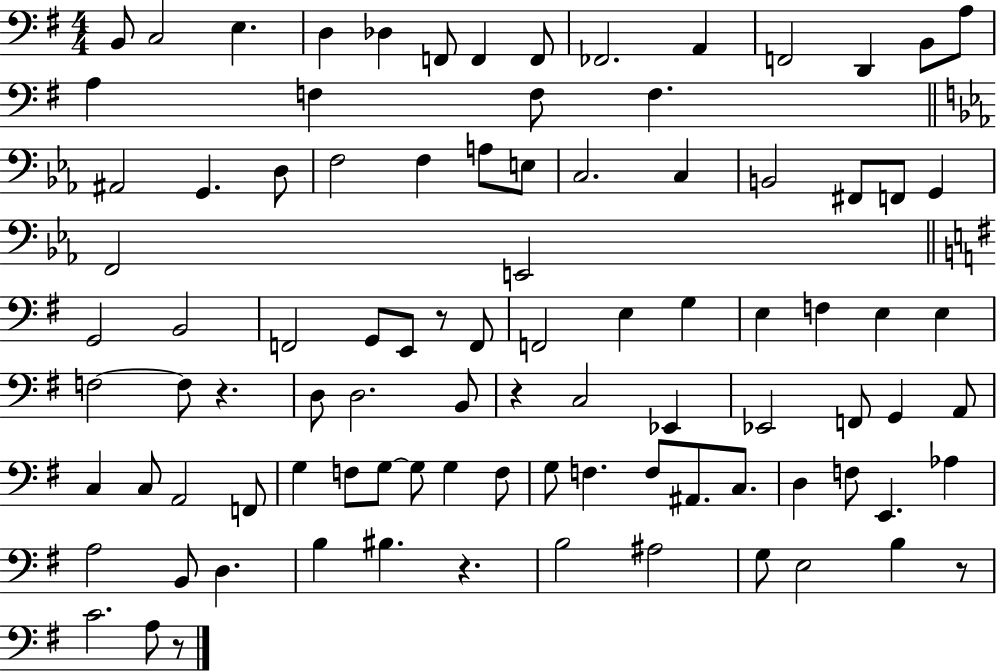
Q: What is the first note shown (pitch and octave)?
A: B2